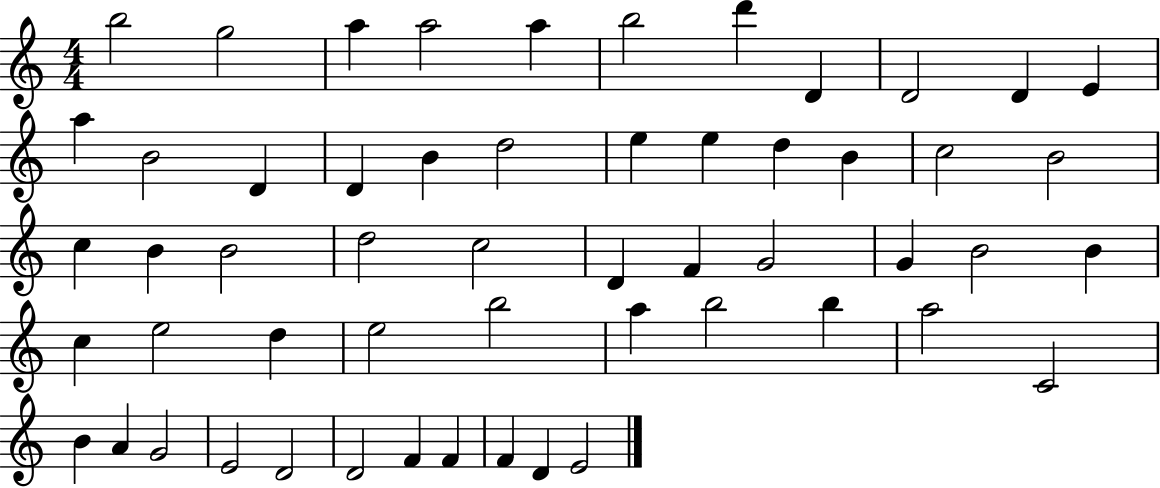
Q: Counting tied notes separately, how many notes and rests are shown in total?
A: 55